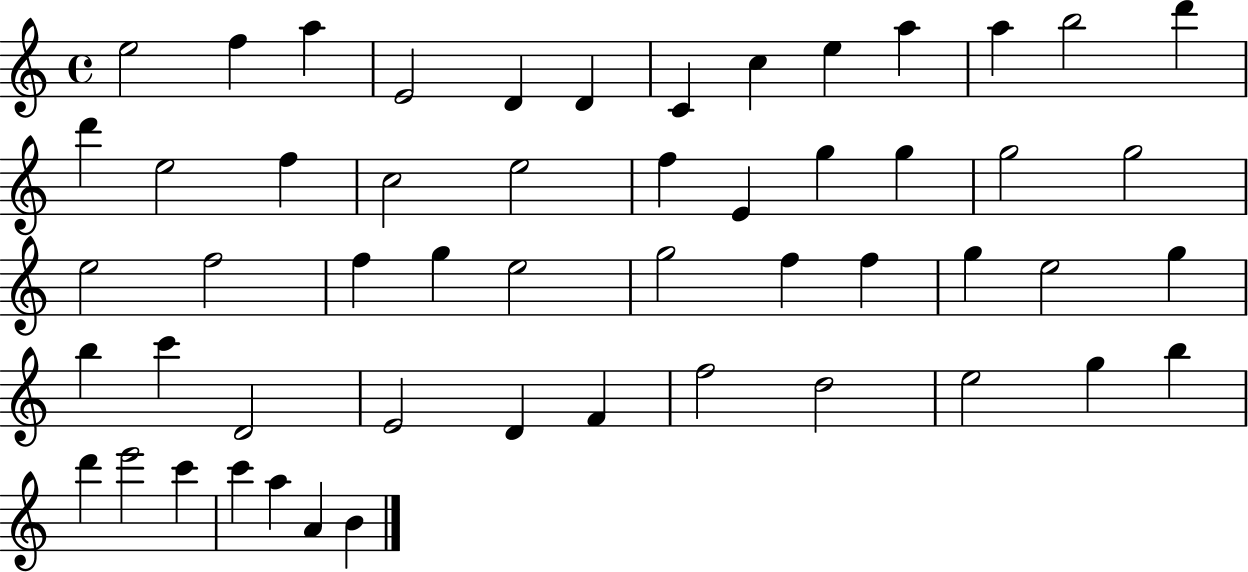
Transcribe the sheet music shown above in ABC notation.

X:1
T:
M:C
L:1/8
K:C
e4 f2 a2 | E4 D2 D2 | C2 c2 e2 a2 | a2 b4 d'2 |
d'2 e4 f2 | c4 e4 | f2 E2 g2 g2 | g4 g4 |
e4 f4 | f2 g2 e4 | g4 f2 f2 | g2 e4 g2 |
b2 c'2 D4 | E4 D2 F2 | f4 d4 | e4 g2 b2 |
d'2 e'4 c'2 | c'2 a2 A2 B2 |]